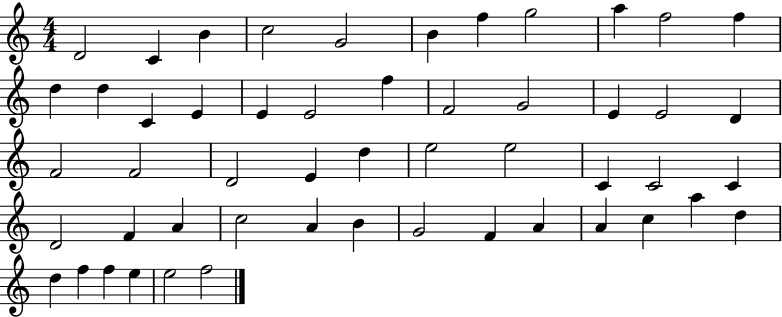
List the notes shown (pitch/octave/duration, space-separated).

D4/h C4/q B4/q C5/h G4/h B4/q F5/q G5/h A5/q F5/h F5/q D5/q D5/q C4/q E4/q E4/q E4/h F5/q F4/h G4/h E4/q E4/h D4/q F4/h F4/h D4/h E4/q D5/q E5/h E5/h C4/q C4/h C4/q D4/h F4/q A4/q C5/h A4/q B4/q G4/h F4/q A4/q A4/q C5/q A5/q D5/q D5/q F5/q F5/q E5/q E5/h F5/h